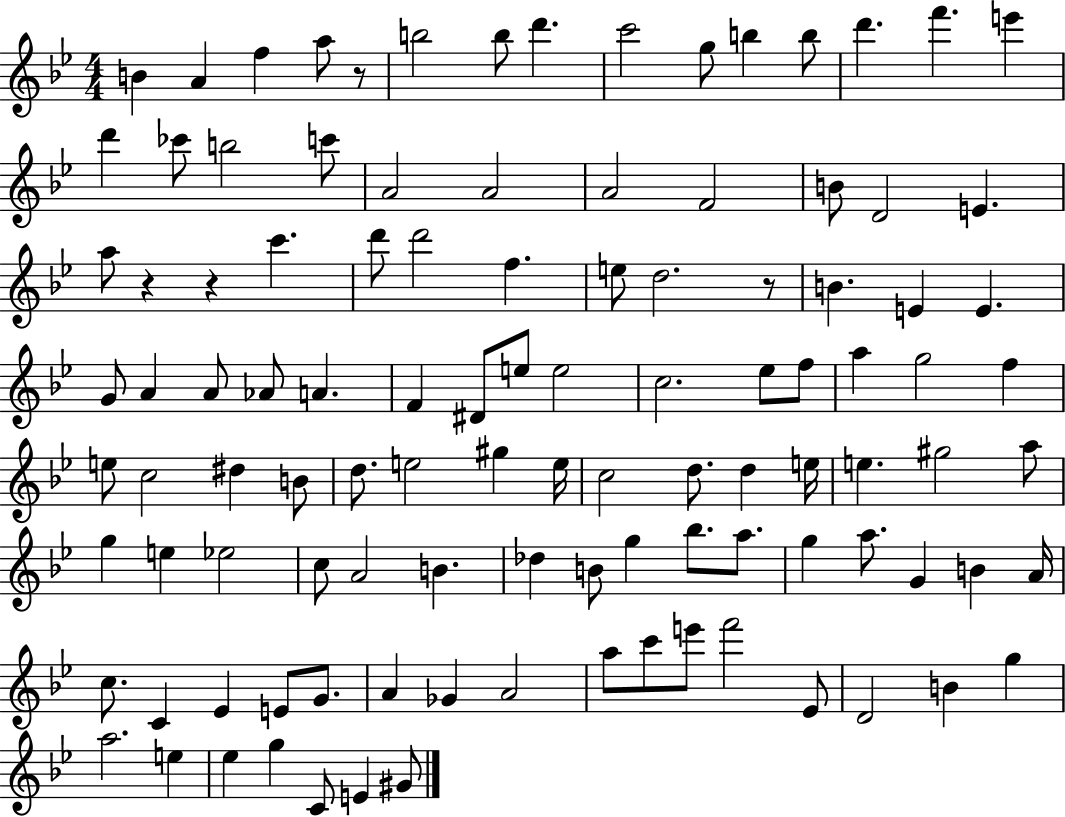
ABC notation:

X:1
T:
M:4/4
L:1/8
K:Bb
=B2 A2 f2 a z | =b4 =b d'3 | c'4 g =b2 =b | d'3 f'3 =e'2 |
d'2 _c' =b4 =c' | A4 A4 | A4 F4 | =B D4 =E3 |
a z2 z2 c'3 | d' d'4 f3 | =e d6 z | =B3 =E2 =E3 |
G A2 A _A =A3 | F2 ^D =e =e4 | c6 e f | a2 g4 f2 |
=e c4 ^d2 =B | d3/2 =e4 ^g2 =e/2 | c4 d3/2 d2 =e/2 | =e3 ^g4 a |
g2 =e2 _e4 | c A4 =B3 | _d2 =B g2 _b3/2 a3/2 | g2 a3/2 G2 =B2 A/2 |
c3/2 C2 E2 =E G3/2 | A2 _G2 A4 | a c' =e' f'4 _E | D4 =B2 g2 |
a6 =e2 | e2 g2 C =E2 ^G |]